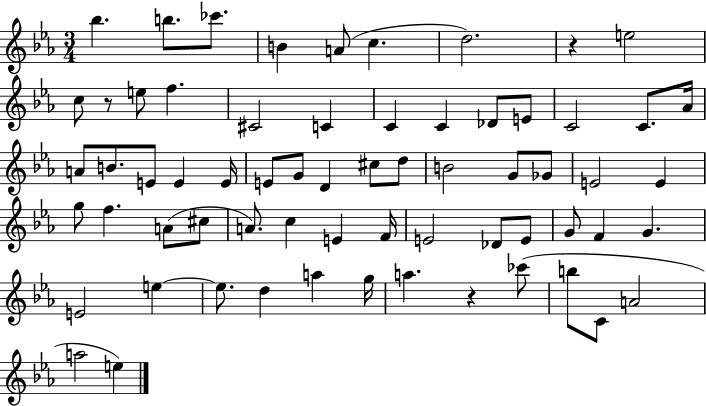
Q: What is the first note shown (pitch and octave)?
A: Bb5